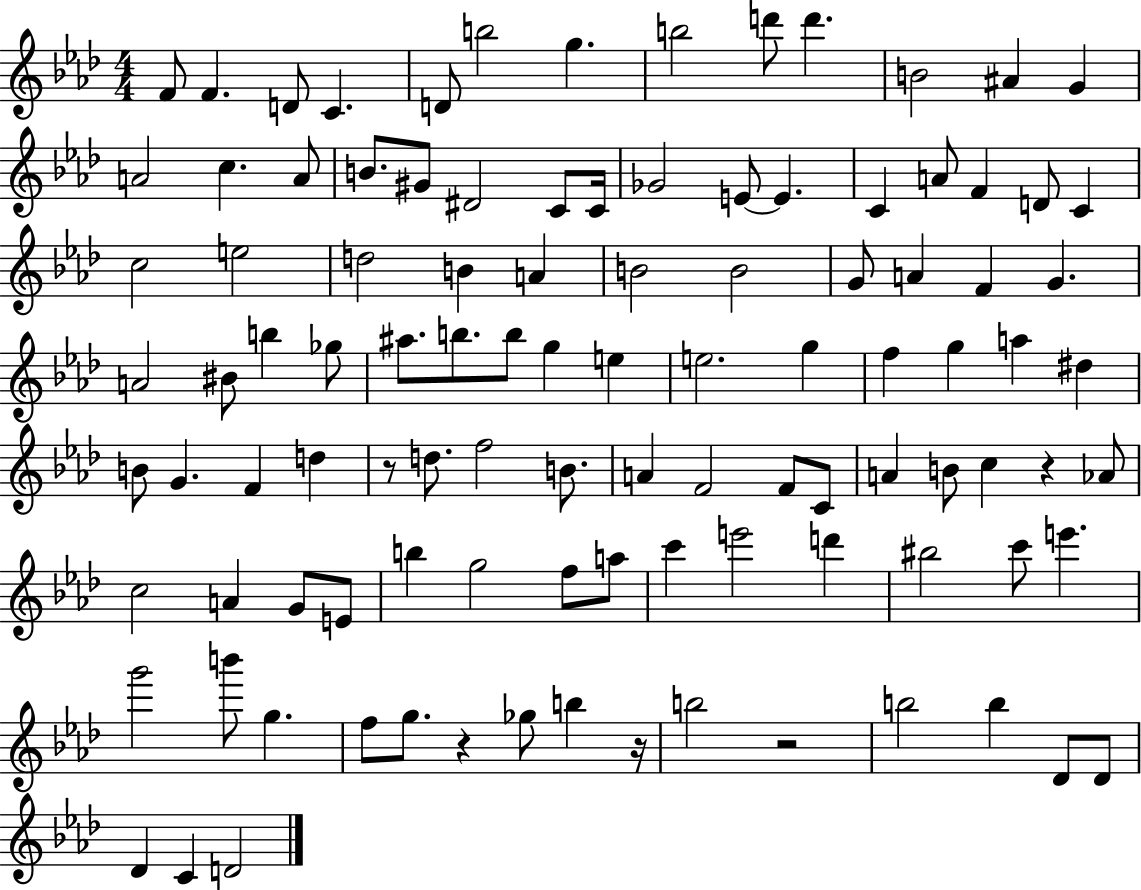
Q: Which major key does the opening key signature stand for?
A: Ab major